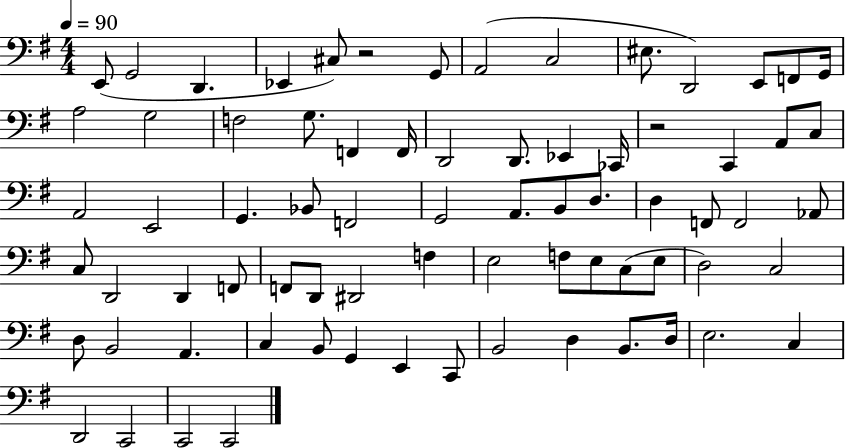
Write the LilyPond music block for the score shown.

{
  \clef bass
  \numericTimeSignature
  \time 4/4
  \key g \major
  \tempo 4 = 90
  e,8( g,2 d,4. | ees,4 cis8) r2 g,8 | a,2( c2 | eis8. d,2) e,8 f,8 g,16 | \break a2 g2 | f2 g8. f,4 f,16 | d,2 d,8. ees,4 ces,16 | r2 c,4 a,8 c8 | \break a,2 e,2 | g,4. bes,8 f,2 | g,2 a,8. b,8 d8. | d4 f,8 f,2 aes,8 | \break c8 d,2 d,4 f,8 | f,8 d,8 dis,2 f4 | e2 f8 e8 c8( e8 | d2) c2 | \break d8 b,2 a,4. | c4 b,8 g,4 e,4 c,8 | b,2 d4 b,8. d16 | e2. c4 | \break d,2 c,2 | c,2 c,2 | \bar "|."
}